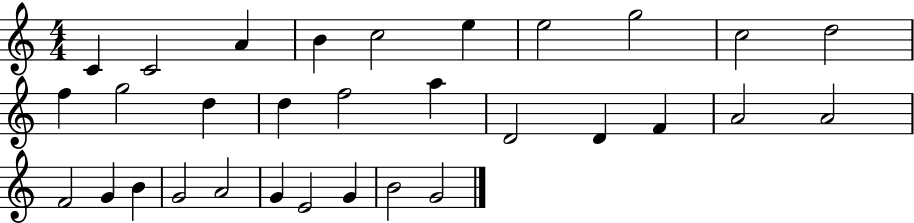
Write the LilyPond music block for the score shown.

{
  \clef treble
  \numericTimeSignature
  \time 4/4
  \key c \major
  c'4 c'2 a'4 | b'4 c''2 e''4 | e''2 g''2 | c''2 d''2 | \break f''4 g''2 d''4 | d''4 f''2 a''4 | d'2 d'4 f'4 | a'2 a'2 | \break f'2 g'4 b'4 | g'2 a'2 | g'4 e'2 g'4 | b'2 g'2 | \break \bar "|."
}